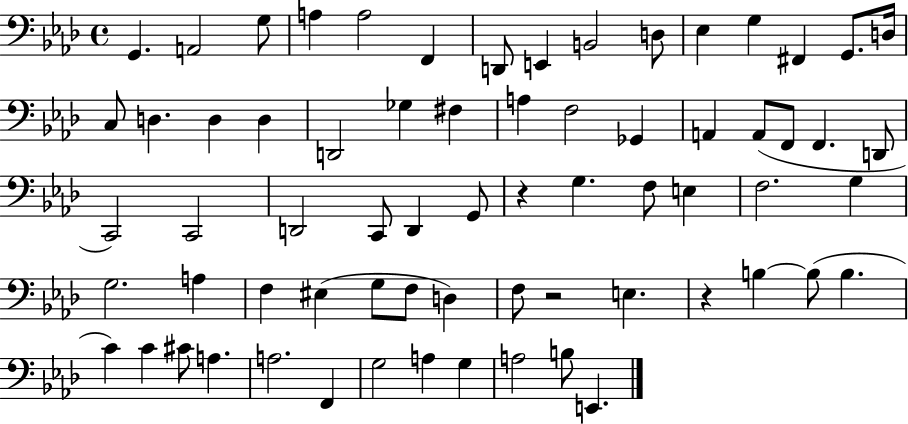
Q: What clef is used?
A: bass